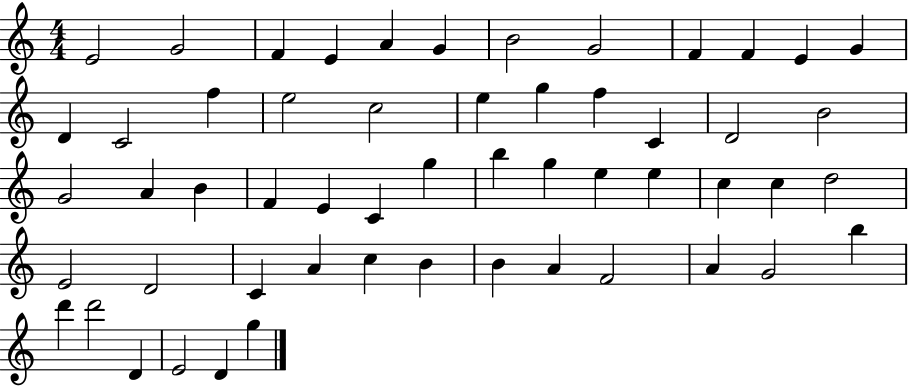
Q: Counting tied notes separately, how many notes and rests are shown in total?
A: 55